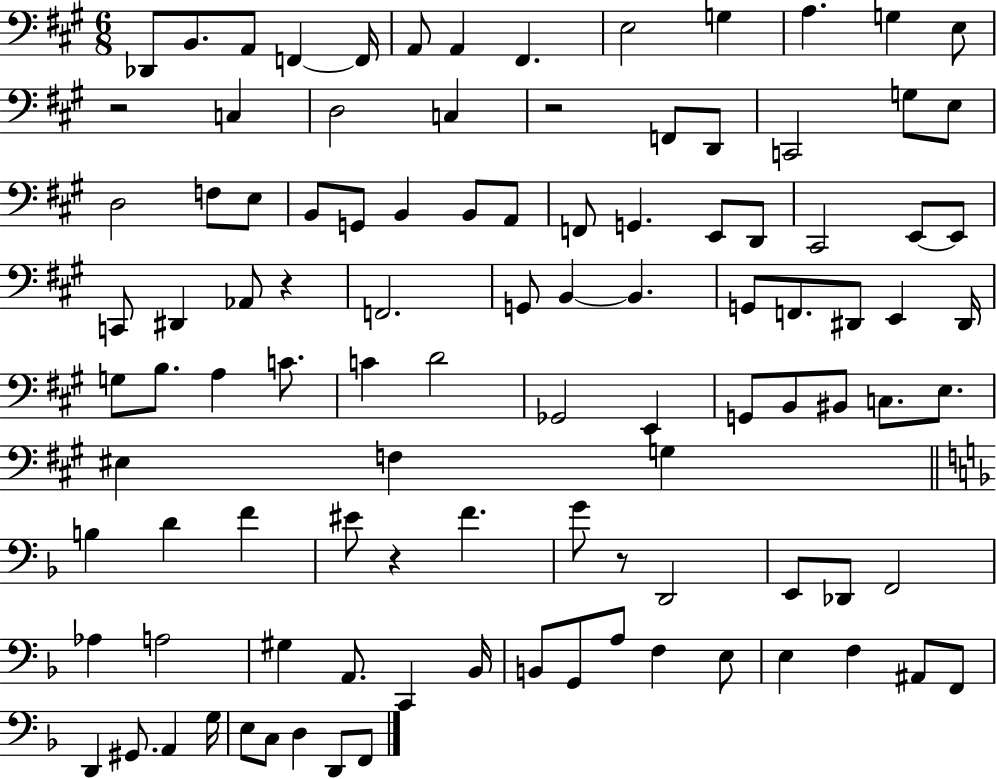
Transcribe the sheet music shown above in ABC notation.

X:1
T:
M:6/8
L:1/8
K:A clef=bass
_D,, B,,3/2 A,, =F,,2- =F,,/2 | A,, A,,2 F,,3 | E,4 =G,2 | A,3 =G,2 E, |
z4 =C,2 | D,4 =C,2 | z4 =F,, D,, | =C,,4 =G, E, |
D,4 =F, E, | B,, =G,, B,,2 B,, A,, | =F,, =G,,3 E,, D,, | C,,4 E,,- E,, |
=C,, ^D,,2 _A,, z2 | =F,,6 | =G,, B,,2- B,,3 | =G,, =F,,3/2 ^D,, E,,2 ^D,,/2 |
=G, B,3/2 A,2 =C3/2 | =C2 D4 | _G,,4 E,,2 | =G,, B,, ^B,, =C,3/2 E,3/2 |
^E,2 =F,2 =G,2 ||
K:Dm clef=bass
=B,2 D2 F2 | ^E z2 F3 | G z D,,4 | E,, _D,, F,,4 |
_A,2 =A,4 | ^G,2 A,,3/2 C,,2 B,,/2 | =B,, G,, A, F,2 E, | E,2 F,2 ^A,, F,, |
D,,2 ^G,,3/2 A,,2 =G,/2 | E, C, D,2 D,, F,, |]